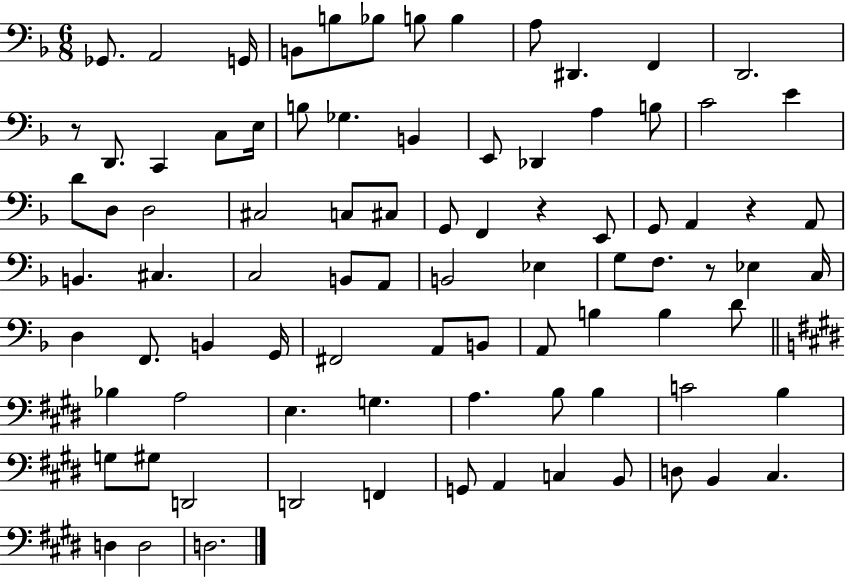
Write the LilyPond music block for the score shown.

{
  \clef bass
  \numericTimeSignature
  \time 6/8
  \key f \major
  ges,8. a,2 g,16 | b,8 b8 bes8 b8 b4 | a8 dis,4. f,4 | d,2. | \break r8 d,8. c,4 c8 e16 | b8 ges4. b,4 | e,8 des,4 a4 b8 | c'2 e'4 | \break d'8 d8 d2 | cis2 c8 cis8 | g,8 f,4 r4 e,8 | g,8 a,4 r4 a,8 | \break b,4. cis4. | c2 b,8 a,8 | b,2 ees4 | g8 f8. r8 ees4 c16 | \break d4 f,8. b,4 g,16 | fis,2 a,8 b,8 | a,8 b4 b4 d'8 | \bar "||" \break \key e \major bes4 a2 | e4. g4. | a4. b8 b4 | c'2 b4 | \break g8 gis8 d,2 | d,2 f,4 | g,8 a,4 c4 b,8 | d8 b,4 cis4. | \break d4 d2 | d2. | \bar "|."
}